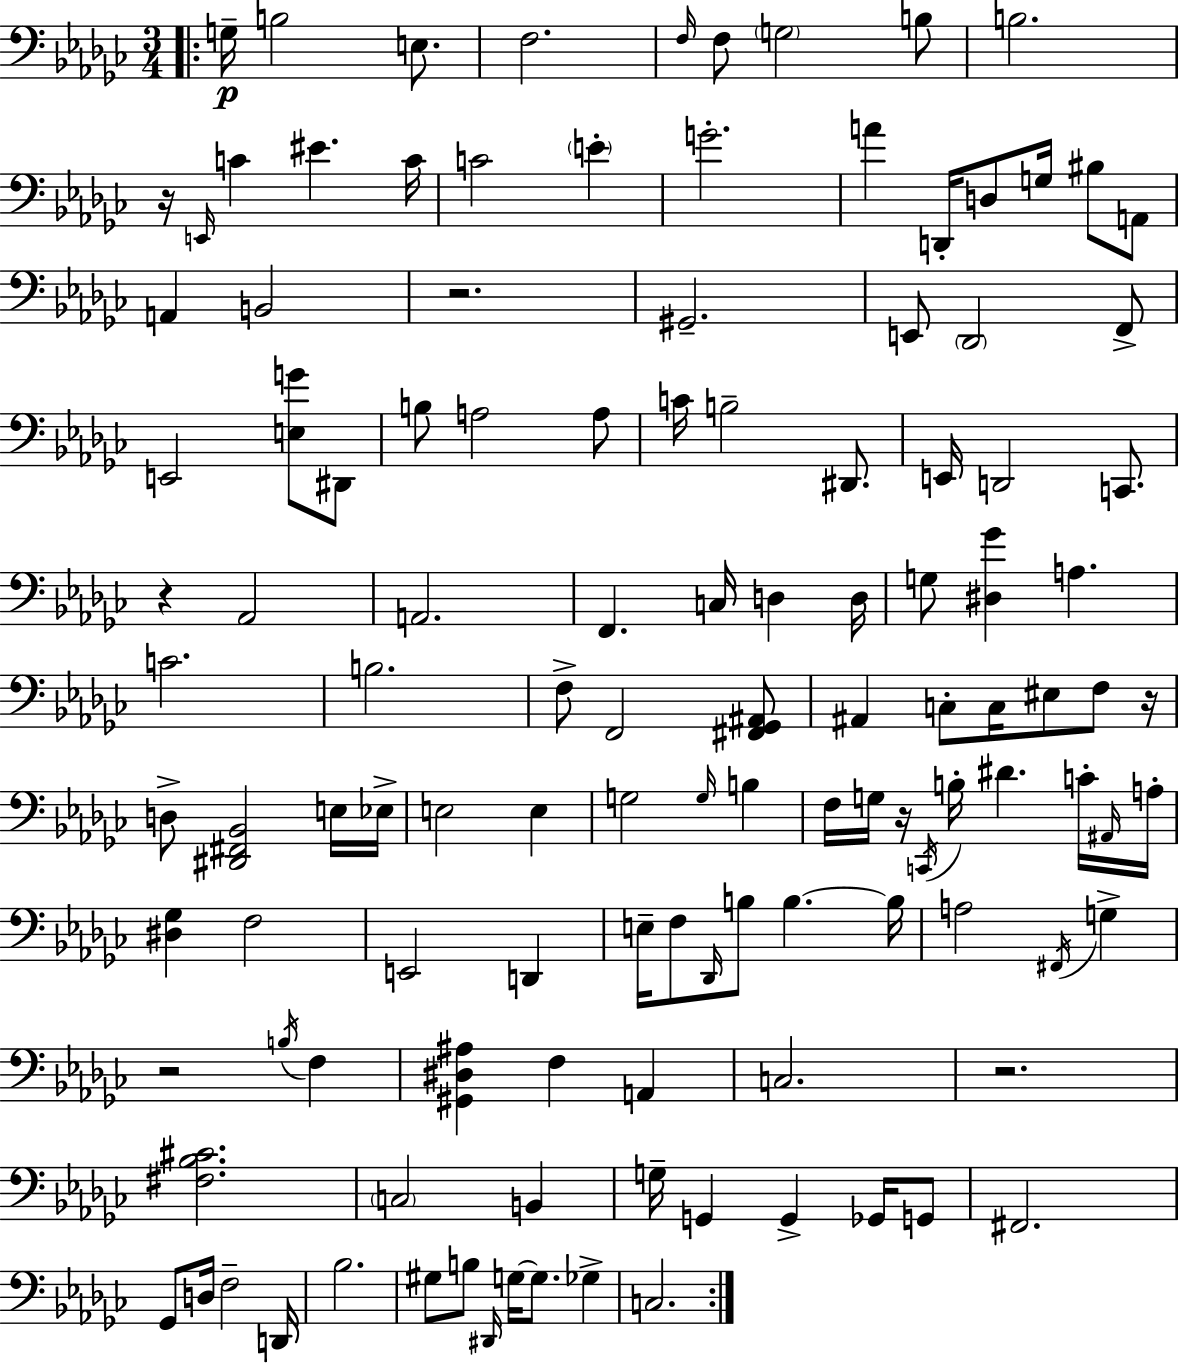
{
  \clef bass
  \numericTimeSignature
  \time 3/4
  \key ees \minor
  \repeat volta 2 { \bar ".|:" g16--\p b2 e8. | f2. | \grace { f16 } f8 \parenthesize g2 b8 | b2. | \break r16 \grace { e,16 } c'4 eis'4. c'16 | c'2 \parenthesize e'4-. | g'2.-. | a'4 d,16-. d8 g16 bis8 a,8 | \break a,4 b,2 | r2. | gis,2.-- | e,8 \parenthesize des,2 f,8-> | \break e,2 <e g'>8 dis,8 | b8 a2 a8 | c'16 b2-- dis,8. | e,16 d,2 c,8. | \break r4 aes,2 | a,2. | f,4. c16 d4 d16 | g8 <dis ges'>4 a4. | \break c'2. | b2. | f8-> f,2 <fis, ges, ais,>8 | ais,4 c8-. c16 eis8 f8 r16 | \break d8-> <dis, fis, bes,>2 e16 ees16-> | e2 e4 | g2 \grace { g16 } b4 | f16 g16 r16 \acciaccatura { c,16 } b16-. dis'4. c'16-. \grace { ais,16 } a16-. | \break <dis ges>4 f2 | e,2 d,4 | e16-- f8 \grace { des,16 } b8 b4.~ b16 | a2 \acciaccatura { fis,16 } g4-> | \break r2 \acciaccatura { b16 } f4 | <gis, dis ais>4 f4 a,4 | c2. | r2. | \break <fis bes cis'>2. | \parenthesize c2 b,4 | g16-- g,4 g,4-> ges,16 g,8 | fis,2. | \break ges,8 d16 f2-- d,16 | bes2. | gis8 b8 \grace { dis,16 } g16~ g8. ges4-> | c2. | \break }
}